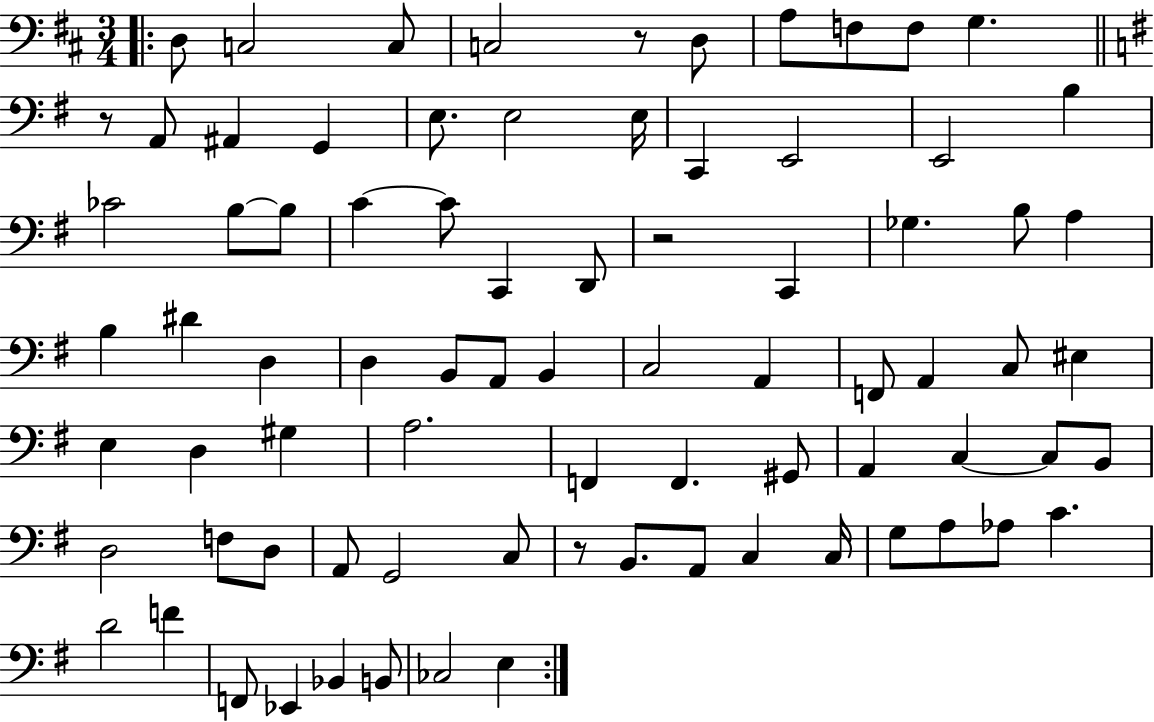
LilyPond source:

{
  \clef bass
  \numericTimeSignature
  \time 3/4
  \key d \major
  \repeat volta 2 { \bar ".|:" d8 c2 c8 | c2 r8 d8 | a8 f8 f8 g4. | \bar "||" \break \key g \major r8 a,8 ais,4 g,4 | e8. e2 e16 | c,4 e,2 | e,2 b4 | \break ces'2 b8~ b8 | c'4~ c'8 c,4 d,8 | r2 c,4 | ges4. b8 a4 | \break b4 dis'4 d4 | d4 b,8 a,8 b,4 | c2 a,4 | f,8 a,4 c8 eis4 | \break e4 d4 gis4 | a2. | f,4 f,4. gis,8 | a,4 c4~ c8 b,8 | \break d2 f8 d8 | a,8 g,2 c8 | r8 b,8. a,8 c4 c16 | g8 a8 aes8 c'4. | \break d'2 f'4 | f,8 ees,4 bes,4 b,8 | ces2 e4 | }
}